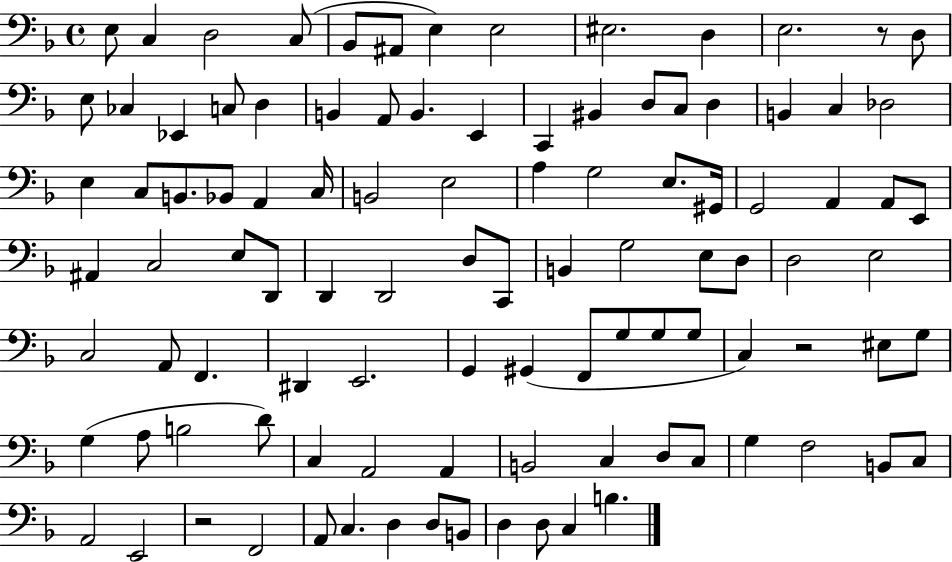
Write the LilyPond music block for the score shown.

{
  \clef bass
  \time 4/4
  \defaultTimeSignature
  \key f \major
  e8 c4 d2 c8( | bes,8 ais,8 e4) e2 | eis2. d4 | e2. r8 d8 | \break e8 ces4 ees,4 c8 d4 | b,4 a,8 b,4. e,4 | c,4 bis,4 d8 c8 d4 | b,4 c4 des2 | \break e4 c8 b,8. bes,8 a,4 c16 | b,2 e2 | a4 g2 e8. gis,16 | g,2 a,4 a,8 e,8 | \break ais,4 c2 e8 d,8 | d,4 d,2 d8 c,8 | b,4 g2 e8 d8 | d2 e2 | \break c2 a,8 f,4. | dis,4 e,2. | g,4 gis,4( f,8 g8 g8 g8 | c4) r2 eis8 g8 | \break g4( a8 b2 d'8) | c4 a,2 a,4 | b,2 c4 d8 c8 | g4 f2 b,8 c8 | \break a,2 e,2 | r2 f,2 | a,8 c4. d4 d8 b,8 | d4 d8 c4 b4. | \break \bar "|."
}